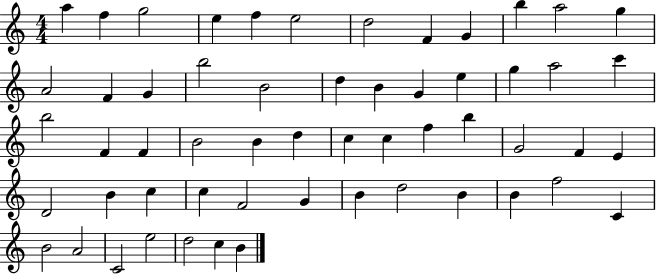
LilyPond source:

{
  \clef treble
  \numericTimeSignature
  \time 4/4
  \key c \major
  a''4 f''4 g''2 | e''4 f''4 e''2 | d''2 f'4 g'4 | b''4 a''2 g''4 | \break a'2 f'4 g'4 | b''2 b'2 | d''4 b'4 g'4 e''4 | g''4 a''2 c'''4 | \break b''2 f'4 f'4 | b'2 b'4 d''4 | c''4 c''4 f''4 b''4 | g'2 f'4 e'4 | \break d'2 b'4 c''4 | c''4 f'2 g'4 | b'4 d''2 b'4 | b'4 f''2 c'4 | \break b'2 a'2 | c'2 e''2 | d''2 c''4 b'4 | \bar "|."
}